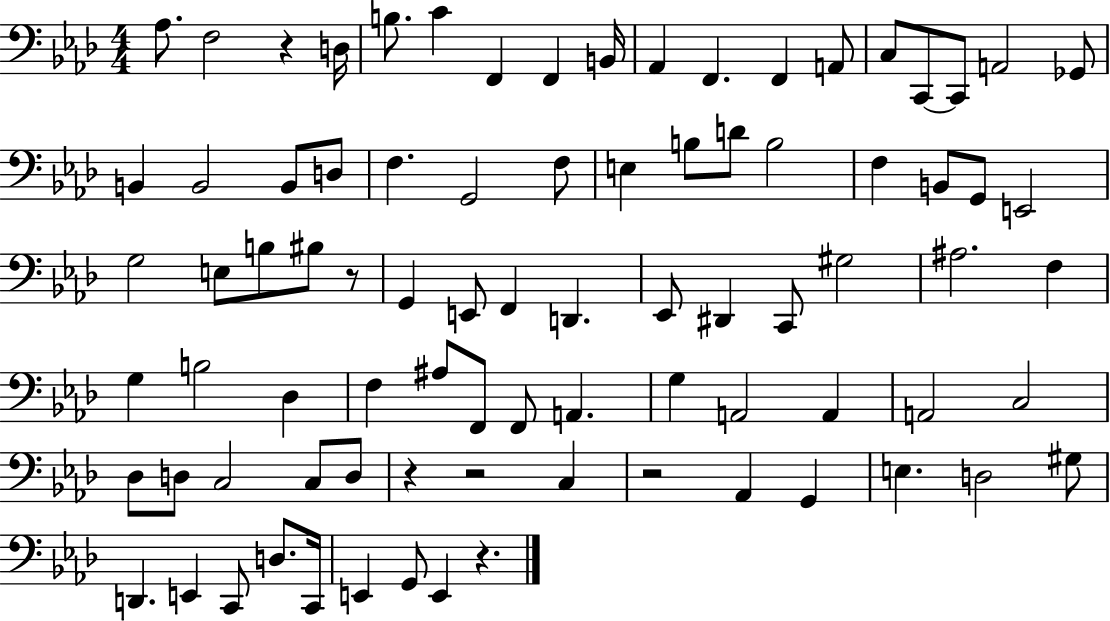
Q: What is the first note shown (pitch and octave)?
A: Ab3